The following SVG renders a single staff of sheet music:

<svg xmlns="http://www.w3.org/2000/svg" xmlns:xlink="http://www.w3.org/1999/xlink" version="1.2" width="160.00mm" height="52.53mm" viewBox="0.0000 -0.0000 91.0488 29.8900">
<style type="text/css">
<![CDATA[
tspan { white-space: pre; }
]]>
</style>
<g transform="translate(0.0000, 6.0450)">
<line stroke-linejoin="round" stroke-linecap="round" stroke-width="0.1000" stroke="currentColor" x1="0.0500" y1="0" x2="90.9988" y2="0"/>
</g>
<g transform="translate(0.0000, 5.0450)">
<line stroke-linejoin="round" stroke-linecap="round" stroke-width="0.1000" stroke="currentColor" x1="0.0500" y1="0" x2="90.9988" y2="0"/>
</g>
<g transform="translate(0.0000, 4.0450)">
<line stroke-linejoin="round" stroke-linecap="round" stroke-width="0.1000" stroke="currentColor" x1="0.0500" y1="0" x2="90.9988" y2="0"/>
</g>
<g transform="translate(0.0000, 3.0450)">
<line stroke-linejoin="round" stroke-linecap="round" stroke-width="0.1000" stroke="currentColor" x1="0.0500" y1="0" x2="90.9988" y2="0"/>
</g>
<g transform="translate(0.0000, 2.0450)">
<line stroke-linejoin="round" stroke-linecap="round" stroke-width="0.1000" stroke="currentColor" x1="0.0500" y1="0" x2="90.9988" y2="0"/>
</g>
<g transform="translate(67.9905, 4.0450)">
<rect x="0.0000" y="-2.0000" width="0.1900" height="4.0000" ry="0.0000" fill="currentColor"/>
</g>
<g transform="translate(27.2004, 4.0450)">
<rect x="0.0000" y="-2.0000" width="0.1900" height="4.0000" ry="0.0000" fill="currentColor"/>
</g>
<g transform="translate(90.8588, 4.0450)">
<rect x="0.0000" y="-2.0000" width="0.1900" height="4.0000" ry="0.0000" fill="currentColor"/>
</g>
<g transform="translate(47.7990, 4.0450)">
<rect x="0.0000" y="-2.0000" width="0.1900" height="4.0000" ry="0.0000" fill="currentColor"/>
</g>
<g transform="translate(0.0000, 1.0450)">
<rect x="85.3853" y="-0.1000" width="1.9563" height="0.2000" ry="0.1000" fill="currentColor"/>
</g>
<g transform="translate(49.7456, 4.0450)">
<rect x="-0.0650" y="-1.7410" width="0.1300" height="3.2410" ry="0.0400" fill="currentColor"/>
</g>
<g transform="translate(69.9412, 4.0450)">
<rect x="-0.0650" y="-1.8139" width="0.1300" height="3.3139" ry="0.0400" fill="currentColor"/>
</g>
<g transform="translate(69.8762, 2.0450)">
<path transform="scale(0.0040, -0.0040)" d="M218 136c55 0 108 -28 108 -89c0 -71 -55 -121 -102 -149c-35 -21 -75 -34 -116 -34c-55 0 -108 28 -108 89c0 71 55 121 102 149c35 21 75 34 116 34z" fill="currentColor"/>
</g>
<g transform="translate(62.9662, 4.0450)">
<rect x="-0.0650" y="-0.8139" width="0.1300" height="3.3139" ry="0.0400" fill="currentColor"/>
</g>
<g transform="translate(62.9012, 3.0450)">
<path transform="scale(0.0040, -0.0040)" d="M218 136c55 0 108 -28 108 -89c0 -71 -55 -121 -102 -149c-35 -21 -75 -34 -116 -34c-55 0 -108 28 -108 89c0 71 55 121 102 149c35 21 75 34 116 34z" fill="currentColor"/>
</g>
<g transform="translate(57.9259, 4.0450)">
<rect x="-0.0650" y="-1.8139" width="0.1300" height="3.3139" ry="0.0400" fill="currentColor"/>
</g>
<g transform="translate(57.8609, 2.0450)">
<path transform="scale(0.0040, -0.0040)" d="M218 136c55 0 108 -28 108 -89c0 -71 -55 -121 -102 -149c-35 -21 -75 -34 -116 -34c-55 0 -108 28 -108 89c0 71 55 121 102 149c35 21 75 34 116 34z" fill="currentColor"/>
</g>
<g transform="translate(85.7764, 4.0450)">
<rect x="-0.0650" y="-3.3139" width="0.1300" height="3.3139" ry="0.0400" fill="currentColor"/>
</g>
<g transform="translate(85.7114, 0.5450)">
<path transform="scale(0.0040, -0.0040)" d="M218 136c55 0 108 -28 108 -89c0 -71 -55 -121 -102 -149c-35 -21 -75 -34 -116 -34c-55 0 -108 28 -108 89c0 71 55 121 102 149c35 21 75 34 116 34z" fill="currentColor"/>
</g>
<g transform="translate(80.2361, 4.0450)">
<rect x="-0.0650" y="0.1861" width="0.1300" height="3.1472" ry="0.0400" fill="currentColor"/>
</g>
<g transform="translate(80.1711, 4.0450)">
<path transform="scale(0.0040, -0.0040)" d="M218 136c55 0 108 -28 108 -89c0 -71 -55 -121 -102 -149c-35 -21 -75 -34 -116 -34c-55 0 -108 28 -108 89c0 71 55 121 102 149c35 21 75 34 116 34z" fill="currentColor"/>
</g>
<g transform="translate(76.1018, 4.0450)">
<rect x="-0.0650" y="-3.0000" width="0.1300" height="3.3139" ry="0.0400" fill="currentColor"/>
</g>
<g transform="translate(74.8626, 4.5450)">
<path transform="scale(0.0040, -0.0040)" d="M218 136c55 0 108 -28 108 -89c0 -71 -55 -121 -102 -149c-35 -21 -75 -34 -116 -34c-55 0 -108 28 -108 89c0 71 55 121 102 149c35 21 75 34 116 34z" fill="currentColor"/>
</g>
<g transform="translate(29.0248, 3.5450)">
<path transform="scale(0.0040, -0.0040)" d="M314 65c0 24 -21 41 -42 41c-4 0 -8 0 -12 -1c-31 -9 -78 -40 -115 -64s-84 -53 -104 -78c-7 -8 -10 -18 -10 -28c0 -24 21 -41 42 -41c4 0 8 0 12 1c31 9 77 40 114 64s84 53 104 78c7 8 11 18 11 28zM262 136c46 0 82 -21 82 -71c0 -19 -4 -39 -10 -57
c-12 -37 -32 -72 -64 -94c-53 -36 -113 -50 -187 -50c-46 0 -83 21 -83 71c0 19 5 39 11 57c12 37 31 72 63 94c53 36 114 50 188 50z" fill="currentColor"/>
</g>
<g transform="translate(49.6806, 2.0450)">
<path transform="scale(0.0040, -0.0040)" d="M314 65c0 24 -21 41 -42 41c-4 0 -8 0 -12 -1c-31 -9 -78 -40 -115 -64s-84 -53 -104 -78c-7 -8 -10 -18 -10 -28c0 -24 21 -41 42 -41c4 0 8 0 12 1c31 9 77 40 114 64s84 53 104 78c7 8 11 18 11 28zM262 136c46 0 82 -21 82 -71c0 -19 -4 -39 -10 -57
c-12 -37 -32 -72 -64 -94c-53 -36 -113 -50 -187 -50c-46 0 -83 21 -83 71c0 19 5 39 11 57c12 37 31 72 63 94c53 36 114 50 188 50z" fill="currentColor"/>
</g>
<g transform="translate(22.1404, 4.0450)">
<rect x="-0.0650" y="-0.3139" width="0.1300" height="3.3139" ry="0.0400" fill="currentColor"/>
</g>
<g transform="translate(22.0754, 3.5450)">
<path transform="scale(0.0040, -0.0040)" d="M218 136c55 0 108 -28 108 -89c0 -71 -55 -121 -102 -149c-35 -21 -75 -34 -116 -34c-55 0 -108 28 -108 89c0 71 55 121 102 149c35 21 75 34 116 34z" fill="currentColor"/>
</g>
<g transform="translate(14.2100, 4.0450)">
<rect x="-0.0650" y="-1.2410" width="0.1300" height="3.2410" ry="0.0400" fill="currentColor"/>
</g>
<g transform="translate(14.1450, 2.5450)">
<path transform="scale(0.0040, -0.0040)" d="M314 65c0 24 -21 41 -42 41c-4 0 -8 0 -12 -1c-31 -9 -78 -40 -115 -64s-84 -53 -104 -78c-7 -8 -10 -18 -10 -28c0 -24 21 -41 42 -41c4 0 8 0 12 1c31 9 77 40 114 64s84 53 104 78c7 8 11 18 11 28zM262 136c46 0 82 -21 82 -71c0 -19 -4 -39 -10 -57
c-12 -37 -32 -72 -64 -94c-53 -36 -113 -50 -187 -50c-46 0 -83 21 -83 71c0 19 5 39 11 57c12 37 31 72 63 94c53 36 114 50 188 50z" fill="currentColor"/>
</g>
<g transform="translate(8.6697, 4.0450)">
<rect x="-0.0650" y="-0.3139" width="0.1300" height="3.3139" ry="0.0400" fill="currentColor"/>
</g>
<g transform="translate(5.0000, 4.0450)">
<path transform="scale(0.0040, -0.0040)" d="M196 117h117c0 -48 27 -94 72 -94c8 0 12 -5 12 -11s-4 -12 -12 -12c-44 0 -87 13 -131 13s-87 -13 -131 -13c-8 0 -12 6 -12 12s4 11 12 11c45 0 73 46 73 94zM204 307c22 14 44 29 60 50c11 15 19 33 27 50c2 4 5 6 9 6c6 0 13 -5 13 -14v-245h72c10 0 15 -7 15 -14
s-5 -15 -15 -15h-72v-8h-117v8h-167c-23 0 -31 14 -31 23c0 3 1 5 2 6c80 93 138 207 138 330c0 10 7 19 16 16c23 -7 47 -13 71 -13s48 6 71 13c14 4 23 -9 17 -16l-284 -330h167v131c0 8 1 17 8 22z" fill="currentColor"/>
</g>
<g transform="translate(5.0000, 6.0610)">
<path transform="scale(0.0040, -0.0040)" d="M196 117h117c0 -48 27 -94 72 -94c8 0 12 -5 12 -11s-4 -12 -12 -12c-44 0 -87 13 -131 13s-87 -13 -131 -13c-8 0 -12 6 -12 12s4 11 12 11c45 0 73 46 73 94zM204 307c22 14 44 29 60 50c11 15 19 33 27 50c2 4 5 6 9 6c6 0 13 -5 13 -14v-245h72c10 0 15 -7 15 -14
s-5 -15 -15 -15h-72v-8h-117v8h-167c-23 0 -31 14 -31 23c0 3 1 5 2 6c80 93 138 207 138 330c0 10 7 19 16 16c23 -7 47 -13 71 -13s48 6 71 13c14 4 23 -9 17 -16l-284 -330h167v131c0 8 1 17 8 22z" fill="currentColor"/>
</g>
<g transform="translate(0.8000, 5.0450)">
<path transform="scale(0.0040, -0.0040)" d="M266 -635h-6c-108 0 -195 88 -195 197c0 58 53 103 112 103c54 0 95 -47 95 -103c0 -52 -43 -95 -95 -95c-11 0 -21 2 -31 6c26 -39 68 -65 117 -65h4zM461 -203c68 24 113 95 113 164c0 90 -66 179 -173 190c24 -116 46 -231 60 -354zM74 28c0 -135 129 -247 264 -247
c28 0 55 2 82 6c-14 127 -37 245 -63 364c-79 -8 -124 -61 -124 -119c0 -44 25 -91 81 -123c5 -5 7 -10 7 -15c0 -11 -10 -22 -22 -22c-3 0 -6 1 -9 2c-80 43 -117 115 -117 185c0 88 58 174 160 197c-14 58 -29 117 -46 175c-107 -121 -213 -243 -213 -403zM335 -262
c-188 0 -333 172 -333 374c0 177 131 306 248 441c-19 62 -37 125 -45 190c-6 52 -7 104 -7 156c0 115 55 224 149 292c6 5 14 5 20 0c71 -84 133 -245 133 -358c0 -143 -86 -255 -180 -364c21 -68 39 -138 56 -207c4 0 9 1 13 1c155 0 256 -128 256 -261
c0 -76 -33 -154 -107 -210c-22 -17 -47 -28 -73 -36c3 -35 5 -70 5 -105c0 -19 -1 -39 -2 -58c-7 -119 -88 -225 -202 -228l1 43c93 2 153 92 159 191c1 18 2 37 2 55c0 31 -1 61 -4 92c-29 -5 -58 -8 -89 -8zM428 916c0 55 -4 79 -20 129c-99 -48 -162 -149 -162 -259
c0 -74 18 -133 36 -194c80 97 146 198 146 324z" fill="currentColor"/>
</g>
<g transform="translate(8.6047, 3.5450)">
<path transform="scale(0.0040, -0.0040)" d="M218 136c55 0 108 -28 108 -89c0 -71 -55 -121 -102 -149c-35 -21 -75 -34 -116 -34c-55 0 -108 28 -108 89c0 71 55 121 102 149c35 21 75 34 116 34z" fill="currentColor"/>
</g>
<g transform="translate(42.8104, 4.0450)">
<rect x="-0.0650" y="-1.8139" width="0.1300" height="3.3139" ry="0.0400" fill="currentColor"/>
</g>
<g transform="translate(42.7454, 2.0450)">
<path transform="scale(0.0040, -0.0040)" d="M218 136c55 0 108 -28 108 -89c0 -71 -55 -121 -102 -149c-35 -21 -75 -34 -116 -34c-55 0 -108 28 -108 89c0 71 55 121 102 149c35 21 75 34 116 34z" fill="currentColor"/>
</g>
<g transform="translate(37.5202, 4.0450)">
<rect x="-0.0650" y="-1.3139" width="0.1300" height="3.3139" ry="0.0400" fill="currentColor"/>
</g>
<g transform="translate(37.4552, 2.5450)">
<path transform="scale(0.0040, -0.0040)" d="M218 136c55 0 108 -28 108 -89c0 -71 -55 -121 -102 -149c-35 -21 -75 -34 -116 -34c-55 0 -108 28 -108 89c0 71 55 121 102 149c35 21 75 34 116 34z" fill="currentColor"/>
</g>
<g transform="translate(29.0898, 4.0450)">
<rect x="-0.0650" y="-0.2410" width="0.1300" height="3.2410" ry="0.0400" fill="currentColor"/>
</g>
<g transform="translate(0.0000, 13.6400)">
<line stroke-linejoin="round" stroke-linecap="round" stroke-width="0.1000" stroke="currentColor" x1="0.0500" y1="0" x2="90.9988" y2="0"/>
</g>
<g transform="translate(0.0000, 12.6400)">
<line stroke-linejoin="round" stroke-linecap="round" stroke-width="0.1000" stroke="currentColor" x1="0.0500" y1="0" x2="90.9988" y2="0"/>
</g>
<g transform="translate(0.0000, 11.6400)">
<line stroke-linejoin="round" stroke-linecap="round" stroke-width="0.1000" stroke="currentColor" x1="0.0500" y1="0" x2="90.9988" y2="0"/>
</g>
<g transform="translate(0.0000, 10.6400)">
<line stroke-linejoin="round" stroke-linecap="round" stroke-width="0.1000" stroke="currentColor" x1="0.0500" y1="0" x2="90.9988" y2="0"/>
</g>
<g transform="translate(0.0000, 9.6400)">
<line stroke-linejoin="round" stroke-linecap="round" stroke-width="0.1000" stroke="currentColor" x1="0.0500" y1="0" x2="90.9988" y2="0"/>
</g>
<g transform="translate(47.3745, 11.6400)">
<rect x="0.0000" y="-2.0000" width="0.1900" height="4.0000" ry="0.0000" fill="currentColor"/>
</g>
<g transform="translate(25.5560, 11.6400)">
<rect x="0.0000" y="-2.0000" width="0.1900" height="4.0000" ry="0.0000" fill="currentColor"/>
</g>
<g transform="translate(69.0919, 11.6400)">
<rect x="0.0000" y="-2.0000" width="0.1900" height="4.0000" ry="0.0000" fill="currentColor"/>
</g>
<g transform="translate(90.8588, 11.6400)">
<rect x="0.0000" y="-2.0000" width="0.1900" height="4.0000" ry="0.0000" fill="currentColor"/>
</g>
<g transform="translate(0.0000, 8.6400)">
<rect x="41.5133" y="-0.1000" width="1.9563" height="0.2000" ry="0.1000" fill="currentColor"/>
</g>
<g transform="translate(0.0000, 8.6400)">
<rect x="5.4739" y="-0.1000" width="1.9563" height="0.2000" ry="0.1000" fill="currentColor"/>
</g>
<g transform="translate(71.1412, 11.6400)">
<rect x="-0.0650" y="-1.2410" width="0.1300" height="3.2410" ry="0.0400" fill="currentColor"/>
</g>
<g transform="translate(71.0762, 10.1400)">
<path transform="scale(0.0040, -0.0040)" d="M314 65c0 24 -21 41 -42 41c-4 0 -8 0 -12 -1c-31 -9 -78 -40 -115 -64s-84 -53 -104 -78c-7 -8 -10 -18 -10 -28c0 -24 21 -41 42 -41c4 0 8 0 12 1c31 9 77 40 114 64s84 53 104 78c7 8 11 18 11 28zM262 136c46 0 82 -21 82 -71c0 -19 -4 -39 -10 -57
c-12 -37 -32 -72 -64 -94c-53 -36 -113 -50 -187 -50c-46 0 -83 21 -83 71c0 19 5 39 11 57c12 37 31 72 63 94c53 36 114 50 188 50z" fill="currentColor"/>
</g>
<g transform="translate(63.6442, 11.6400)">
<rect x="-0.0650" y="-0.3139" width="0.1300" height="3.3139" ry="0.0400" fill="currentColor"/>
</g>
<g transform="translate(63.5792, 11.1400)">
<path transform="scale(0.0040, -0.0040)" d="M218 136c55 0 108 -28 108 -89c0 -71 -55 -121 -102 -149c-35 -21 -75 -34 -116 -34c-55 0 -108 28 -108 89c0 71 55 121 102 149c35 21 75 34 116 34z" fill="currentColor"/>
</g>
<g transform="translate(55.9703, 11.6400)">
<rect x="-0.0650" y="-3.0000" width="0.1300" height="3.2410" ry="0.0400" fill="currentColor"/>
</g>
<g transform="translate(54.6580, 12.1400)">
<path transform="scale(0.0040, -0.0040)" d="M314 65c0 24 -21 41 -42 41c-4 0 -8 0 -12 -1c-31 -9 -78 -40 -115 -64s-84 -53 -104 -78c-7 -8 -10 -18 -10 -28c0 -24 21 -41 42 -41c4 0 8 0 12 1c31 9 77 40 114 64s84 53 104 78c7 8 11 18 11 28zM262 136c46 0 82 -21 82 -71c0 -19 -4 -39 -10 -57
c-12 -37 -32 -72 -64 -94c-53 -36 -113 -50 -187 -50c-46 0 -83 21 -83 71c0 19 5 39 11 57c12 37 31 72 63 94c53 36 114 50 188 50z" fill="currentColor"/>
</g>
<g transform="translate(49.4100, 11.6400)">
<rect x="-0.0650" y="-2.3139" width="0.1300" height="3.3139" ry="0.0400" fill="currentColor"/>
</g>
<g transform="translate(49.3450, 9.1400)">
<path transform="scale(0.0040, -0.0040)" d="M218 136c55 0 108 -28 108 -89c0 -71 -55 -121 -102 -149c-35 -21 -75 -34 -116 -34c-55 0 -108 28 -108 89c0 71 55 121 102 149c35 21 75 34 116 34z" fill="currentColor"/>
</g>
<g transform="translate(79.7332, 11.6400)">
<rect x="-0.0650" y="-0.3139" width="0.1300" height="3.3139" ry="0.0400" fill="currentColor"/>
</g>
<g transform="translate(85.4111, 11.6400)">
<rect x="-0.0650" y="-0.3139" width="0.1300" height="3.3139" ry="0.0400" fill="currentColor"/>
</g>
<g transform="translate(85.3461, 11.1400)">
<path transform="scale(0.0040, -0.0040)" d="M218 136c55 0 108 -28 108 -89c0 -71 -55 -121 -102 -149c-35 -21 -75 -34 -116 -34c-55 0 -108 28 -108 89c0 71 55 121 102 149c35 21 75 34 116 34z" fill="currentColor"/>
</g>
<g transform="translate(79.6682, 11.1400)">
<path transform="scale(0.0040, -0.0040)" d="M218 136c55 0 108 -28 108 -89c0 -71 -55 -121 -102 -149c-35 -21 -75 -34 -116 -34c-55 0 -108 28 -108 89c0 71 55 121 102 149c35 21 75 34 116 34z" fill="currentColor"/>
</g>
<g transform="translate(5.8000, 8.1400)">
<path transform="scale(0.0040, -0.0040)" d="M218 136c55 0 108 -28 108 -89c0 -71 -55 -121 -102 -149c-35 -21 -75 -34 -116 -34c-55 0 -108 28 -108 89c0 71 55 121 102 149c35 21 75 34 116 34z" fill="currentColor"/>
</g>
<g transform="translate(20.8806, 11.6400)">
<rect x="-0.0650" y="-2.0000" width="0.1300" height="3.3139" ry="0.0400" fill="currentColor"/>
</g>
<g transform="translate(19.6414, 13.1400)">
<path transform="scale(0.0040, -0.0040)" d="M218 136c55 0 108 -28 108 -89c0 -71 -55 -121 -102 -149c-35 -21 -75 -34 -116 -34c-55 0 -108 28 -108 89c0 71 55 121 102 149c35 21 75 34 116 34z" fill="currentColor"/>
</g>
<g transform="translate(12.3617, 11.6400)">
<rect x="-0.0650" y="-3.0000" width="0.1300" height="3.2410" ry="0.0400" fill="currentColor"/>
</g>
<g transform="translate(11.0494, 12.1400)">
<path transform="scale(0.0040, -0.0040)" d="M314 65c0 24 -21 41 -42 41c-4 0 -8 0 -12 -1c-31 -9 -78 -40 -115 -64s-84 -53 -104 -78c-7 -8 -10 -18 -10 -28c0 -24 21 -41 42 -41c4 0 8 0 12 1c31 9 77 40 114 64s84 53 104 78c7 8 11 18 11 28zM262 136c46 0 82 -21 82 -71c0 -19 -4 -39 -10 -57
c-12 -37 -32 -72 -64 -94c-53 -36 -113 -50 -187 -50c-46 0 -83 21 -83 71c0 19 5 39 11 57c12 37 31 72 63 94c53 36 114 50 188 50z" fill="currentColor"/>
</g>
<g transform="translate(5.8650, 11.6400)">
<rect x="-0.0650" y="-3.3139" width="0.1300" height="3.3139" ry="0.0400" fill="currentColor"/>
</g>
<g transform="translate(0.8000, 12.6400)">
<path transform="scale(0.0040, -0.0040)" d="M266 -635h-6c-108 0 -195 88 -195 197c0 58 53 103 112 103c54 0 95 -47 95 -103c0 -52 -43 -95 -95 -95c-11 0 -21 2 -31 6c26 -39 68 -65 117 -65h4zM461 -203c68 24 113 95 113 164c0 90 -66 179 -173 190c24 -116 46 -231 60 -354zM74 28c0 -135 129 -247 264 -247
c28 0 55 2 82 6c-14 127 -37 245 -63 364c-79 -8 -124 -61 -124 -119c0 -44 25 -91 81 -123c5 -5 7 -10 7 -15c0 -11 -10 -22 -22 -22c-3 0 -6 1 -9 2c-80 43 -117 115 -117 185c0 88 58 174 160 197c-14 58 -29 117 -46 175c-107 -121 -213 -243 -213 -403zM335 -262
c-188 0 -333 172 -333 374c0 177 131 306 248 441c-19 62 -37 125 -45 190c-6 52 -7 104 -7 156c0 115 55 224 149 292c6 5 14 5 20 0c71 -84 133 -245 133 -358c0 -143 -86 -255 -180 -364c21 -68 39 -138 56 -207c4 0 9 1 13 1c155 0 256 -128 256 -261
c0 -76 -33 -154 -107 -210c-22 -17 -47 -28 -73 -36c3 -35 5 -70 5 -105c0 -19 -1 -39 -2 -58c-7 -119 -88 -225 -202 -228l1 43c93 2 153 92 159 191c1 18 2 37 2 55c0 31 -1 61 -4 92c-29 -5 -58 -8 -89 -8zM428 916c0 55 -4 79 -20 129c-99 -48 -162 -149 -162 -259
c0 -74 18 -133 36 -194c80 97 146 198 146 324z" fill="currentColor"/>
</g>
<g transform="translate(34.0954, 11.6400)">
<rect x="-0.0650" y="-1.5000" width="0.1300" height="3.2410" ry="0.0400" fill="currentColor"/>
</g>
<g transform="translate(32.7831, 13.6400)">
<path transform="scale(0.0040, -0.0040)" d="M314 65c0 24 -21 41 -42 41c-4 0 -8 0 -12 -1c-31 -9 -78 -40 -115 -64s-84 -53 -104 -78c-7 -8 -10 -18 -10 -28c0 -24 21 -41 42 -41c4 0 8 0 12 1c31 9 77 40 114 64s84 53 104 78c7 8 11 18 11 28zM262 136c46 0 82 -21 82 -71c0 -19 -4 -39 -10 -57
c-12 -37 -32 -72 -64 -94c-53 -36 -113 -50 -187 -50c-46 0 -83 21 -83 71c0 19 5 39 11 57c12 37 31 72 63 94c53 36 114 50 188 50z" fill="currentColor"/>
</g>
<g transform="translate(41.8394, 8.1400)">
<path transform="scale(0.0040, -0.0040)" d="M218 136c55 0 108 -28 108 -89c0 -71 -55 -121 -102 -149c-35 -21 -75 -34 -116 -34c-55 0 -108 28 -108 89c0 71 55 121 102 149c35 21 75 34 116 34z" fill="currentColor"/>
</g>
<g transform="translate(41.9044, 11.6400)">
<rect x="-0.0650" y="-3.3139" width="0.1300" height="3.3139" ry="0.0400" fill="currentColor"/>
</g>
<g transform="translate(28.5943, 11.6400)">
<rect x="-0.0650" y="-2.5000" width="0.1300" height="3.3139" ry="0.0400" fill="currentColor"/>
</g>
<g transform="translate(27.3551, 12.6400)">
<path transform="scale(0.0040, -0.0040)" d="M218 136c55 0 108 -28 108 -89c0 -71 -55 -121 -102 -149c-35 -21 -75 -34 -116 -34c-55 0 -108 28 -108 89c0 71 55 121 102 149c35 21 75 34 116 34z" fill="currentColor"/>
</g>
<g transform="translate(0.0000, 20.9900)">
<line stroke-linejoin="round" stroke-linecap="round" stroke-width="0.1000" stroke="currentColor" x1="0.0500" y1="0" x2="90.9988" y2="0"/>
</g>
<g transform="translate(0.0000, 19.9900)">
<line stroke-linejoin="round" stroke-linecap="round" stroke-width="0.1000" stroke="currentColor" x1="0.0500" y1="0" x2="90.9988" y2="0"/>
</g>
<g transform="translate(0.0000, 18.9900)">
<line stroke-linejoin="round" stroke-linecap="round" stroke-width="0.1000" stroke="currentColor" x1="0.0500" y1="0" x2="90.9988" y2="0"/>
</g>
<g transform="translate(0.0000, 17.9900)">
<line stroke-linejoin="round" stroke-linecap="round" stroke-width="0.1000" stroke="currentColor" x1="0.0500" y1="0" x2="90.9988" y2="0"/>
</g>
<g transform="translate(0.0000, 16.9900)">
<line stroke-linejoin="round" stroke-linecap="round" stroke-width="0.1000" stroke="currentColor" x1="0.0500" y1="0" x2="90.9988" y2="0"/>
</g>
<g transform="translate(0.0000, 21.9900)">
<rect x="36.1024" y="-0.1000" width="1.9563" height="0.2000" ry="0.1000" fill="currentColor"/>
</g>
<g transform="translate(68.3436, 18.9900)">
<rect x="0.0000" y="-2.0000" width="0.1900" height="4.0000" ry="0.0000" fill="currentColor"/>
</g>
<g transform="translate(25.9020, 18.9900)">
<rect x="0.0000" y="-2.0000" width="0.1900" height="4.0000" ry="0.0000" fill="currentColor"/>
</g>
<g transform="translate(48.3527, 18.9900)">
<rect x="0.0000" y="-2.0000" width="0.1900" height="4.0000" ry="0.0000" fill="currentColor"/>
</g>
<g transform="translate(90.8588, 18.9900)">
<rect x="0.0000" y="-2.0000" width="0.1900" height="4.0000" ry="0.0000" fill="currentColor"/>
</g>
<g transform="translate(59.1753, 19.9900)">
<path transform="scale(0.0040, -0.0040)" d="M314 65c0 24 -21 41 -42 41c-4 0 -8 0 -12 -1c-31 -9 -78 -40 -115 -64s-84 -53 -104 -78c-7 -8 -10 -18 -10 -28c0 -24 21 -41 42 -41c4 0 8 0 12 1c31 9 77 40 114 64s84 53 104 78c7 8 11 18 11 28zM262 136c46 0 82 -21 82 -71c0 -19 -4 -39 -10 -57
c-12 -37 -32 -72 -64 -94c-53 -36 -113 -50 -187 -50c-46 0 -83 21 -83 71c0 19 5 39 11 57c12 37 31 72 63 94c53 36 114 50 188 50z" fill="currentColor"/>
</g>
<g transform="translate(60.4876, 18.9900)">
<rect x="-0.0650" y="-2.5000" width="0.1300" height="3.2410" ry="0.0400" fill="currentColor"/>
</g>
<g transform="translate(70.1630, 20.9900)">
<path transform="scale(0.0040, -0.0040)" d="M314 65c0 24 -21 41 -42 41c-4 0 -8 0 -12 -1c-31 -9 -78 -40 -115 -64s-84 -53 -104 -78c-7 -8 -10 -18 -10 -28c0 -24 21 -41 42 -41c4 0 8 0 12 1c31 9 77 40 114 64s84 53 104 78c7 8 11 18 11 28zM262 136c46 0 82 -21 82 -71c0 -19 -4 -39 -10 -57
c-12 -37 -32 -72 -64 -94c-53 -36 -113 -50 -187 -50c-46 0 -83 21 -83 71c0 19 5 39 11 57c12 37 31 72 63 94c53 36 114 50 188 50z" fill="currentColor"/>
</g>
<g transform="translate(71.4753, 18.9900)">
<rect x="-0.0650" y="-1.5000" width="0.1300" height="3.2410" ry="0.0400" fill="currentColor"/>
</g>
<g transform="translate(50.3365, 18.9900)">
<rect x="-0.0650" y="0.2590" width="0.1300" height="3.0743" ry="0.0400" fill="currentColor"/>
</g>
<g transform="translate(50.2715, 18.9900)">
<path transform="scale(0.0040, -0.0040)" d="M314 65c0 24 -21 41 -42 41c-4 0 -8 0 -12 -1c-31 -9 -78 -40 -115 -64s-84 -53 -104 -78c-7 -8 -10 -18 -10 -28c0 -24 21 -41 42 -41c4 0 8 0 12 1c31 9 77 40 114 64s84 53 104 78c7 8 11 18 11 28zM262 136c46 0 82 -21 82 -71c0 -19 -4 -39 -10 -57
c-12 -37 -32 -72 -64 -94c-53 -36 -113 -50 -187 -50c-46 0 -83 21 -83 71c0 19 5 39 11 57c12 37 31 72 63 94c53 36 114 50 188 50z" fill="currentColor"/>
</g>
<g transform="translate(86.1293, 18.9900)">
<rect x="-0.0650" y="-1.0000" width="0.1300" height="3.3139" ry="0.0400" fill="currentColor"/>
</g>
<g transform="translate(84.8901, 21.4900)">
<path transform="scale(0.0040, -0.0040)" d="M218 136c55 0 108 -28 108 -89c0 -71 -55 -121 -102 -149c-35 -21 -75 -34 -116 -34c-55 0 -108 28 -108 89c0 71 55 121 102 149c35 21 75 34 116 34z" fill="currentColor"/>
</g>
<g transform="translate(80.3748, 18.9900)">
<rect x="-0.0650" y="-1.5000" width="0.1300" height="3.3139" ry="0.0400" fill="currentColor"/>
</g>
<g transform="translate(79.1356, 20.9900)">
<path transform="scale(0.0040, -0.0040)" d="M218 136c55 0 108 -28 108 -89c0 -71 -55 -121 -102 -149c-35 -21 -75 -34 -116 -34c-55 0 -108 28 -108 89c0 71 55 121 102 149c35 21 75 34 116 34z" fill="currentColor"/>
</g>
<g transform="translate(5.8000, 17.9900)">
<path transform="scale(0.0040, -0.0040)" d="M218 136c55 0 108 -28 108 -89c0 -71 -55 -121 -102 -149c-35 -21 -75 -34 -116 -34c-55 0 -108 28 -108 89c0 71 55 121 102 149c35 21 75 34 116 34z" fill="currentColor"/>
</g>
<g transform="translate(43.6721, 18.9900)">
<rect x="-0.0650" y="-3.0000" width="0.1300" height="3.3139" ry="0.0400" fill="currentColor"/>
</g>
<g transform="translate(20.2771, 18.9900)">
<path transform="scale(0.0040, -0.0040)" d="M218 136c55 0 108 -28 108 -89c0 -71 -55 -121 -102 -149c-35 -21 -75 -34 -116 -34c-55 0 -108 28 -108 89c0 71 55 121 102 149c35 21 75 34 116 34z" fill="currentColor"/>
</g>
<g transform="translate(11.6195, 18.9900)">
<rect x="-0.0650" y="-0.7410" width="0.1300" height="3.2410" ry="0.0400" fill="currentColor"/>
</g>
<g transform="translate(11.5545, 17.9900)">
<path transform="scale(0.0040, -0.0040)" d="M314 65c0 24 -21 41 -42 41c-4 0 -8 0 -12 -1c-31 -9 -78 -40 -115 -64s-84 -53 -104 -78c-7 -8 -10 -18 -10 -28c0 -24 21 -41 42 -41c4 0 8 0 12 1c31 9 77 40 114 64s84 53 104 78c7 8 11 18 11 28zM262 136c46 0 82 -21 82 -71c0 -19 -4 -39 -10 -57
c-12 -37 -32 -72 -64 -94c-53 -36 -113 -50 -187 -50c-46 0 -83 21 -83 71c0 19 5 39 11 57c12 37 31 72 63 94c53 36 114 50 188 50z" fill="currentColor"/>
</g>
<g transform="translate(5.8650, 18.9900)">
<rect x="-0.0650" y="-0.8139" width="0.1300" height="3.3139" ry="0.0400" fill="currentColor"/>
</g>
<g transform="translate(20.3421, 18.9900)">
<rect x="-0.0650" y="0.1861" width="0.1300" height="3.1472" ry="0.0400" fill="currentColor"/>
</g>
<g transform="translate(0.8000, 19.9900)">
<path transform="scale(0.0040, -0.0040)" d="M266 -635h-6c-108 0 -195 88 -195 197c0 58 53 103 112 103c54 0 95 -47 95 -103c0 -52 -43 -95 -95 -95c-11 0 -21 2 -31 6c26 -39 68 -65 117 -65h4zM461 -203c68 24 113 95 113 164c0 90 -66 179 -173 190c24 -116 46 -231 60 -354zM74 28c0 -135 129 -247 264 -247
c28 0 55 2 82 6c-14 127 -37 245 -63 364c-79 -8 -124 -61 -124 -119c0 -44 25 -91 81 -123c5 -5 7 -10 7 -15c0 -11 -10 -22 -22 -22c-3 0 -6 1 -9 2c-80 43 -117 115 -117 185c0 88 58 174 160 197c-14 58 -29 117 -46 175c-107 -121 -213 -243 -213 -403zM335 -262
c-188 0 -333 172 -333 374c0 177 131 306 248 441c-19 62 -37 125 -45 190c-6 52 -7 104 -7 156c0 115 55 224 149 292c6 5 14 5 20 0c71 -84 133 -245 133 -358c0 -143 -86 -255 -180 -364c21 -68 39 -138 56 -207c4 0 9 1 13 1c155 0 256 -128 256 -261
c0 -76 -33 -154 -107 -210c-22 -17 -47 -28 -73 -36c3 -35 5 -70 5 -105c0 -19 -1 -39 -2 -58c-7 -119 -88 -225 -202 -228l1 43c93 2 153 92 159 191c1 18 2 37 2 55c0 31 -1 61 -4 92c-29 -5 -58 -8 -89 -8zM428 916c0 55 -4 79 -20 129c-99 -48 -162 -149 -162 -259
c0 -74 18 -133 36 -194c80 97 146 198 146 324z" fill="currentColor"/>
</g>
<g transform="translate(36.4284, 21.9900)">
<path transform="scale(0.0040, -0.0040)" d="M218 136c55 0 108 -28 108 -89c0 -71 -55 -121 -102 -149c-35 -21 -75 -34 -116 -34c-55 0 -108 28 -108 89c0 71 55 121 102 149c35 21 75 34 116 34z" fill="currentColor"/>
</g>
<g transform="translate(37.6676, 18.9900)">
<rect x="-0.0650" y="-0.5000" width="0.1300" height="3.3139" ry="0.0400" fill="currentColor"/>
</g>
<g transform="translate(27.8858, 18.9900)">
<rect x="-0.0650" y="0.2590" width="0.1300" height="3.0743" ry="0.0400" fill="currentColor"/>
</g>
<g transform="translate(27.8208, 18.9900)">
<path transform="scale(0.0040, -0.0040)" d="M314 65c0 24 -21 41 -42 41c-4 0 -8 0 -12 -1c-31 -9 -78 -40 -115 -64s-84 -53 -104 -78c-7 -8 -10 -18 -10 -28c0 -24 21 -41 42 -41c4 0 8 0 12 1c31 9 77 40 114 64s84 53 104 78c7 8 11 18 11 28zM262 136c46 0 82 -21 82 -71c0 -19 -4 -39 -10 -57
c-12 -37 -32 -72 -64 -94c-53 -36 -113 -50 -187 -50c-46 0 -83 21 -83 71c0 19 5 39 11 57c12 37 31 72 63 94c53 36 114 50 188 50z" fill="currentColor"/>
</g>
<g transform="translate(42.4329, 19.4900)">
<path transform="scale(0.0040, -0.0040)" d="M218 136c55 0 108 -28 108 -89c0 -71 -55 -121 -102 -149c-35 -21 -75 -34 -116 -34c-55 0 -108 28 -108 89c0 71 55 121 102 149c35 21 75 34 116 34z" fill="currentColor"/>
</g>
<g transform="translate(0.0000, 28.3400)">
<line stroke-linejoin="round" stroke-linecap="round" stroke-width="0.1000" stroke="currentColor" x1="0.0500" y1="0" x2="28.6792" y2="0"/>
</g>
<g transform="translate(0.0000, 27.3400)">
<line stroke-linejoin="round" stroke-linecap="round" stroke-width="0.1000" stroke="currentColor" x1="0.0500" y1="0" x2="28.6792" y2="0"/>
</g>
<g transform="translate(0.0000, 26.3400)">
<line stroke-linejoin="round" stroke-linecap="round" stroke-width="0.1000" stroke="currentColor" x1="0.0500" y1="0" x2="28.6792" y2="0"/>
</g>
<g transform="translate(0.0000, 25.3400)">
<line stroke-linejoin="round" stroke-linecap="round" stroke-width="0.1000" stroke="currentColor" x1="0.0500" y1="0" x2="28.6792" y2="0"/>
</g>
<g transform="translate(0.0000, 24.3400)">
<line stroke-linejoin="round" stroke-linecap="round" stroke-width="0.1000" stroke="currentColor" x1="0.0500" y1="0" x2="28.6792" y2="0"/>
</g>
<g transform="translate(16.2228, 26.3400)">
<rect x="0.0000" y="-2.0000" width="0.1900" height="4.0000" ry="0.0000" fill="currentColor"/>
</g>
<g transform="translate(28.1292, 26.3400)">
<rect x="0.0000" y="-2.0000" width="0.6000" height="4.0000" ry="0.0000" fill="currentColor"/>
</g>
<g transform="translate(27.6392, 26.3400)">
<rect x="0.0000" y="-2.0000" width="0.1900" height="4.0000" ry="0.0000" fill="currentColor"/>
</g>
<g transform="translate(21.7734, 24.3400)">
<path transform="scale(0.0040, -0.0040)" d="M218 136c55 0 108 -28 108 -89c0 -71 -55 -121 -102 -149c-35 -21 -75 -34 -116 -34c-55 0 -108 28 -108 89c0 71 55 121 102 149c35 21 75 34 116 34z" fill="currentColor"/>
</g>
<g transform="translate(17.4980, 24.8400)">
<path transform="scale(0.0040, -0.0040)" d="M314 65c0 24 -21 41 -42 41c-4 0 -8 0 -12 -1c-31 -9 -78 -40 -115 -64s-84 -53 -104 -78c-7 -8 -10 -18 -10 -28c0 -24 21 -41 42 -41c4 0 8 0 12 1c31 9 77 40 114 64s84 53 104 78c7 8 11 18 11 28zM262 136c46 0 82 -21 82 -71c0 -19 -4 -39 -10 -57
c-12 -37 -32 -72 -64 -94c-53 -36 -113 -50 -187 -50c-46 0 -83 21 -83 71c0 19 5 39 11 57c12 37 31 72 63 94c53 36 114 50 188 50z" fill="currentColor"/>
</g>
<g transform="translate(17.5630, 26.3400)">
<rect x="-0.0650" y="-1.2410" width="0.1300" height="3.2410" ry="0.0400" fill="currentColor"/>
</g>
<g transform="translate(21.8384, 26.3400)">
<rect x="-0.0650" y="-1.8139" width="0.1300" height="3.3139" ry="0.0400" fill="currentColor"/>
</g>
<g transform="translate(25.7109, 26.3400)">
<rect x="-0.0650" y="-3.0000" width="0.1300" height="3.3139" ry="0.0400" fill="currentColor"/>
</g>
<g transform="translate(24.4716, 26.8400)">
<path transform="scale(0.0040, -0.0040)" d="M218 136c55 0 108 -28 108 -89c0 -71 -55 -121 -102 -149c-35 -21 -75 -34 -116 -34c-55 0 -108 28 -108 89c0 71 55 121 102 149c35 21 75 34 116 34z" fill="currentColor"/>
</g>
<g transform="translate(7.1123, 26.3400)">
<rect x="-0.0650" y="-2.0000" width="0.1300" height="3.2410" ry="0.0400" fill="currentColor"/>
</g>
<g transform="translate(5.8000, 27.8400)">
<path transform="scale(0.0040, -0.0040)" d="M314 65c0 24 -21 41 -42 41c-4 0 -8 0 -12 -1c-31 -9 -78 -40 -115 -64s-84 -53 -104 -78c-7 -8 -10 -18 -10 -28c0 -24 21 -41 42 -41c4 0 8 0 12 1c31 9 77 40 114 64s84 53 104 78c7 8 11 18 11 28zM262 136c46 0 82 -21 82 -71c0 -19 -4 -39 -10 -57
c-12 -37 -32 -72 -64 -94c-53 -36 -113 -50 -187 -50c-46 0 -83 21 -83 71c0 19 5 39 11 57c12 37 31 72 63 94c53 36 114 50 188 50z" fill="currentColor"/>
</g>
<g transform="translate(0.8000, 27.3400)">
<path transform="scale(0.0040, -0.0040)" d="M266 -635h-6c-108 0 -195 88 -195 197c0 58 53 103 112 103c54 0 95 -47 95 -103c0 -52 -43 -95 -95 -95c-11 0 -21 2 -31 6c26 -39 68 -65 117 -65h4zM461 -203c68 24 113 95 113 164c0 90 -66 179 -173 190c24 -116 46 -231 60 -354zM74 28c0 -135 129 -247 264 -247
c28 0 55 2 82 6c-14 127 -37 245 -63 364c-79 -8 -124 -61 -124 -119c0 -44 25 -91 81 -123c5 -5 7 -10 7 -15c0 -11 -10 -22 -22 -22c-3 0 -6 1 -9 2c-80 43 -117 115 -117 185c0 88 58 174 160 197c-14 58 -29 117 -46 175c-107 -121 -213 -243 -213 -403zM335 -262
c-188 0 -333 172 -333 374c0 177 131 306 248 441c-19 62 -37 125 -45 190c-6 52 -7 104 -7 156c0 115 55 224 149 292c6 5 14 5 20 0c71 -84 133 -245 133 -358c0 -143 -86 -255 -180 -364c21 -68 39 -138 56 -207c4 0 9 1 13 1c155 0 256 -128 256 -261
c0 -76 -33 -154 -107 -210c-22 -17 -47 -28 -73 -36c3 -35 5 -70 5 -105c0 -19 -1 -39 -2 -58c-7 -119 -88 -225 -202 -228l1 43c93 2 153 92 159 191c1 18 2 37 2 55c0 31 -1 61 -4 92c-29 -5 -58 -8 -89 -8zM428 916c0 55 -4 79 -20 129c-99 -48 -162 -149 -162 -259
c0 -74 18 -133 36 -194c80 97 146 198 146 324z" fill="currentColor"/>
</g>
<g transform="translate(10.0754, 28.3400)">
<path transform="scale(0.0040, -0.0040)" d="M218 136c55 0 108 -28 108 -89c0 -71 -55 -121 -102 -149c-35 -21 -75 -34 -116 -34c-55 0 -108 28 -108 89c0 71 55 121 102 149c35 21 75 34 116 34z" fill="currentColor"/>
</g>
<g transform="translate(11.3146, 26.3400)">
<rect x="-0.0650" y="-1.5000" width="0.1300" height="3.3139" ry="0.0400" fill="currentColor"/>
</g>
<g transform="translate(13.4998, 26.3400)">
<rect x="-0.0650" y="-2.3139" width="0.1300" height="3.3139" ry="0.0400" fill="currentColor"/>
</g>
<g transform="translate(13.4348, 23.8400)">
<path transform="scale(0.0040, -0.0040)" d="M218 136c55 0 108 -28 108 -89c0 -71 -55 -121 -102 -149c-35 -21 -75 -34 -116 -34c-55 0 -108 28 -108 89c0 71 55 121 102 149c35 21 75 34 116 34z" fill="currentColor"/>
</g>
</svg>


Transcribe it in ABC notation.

X:1
T:
M:4/4
L:1/8
K:C
c2 e4 c2 | c4 e2 f2 | f4 f2 d2 | f2 A2 B2 b2 |
b2 A4 F2 | G2 E4 b2 | g2 A4 c2 | e4 c2 c2 |
d2 d4 B2 | B4 C2 A2 | B4 G4 | E4 E2 D2 |
F4 E2 g2 | e4 f2 A2 |]